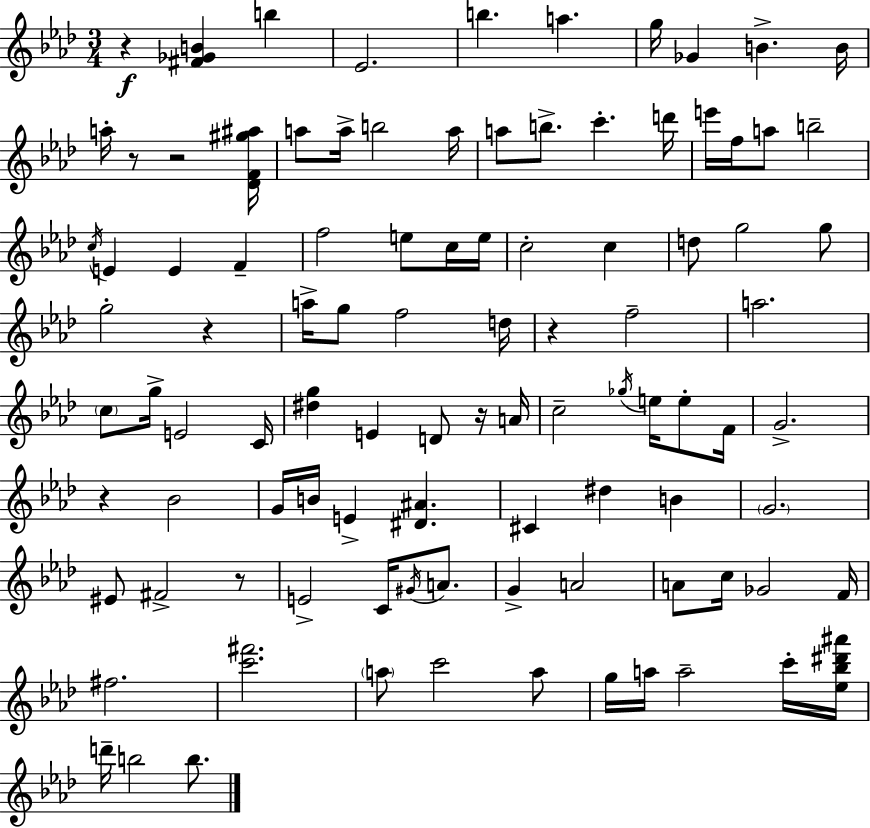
R/q [F#4,Gb4,B4]/q B5/q Eb4/h. B5/q. A5/q. G5/s Gb4/q B4/q. B4/s A5/s R/e R/h [Db4,F4,G#5,A#5]/s A5/e A5/s B5/h A5/s A5/e B5/e. C6/q. D6/s E6/s F5/s A5/e B5/h {C5/s} E4/q E4/q F4/q F5/h E5/e C5/s E5/s C5/h C5/q D5/e G5/h G5/e G5/h R/q A5/s G5/e F5/h D5/s R/q F5/h A5/h. C5/e G5/s E4/h C4/s [D#5,G5]/q E4/q D4/e R/s A4/s C5/h {Gb5/s} E5/s E5/e F4/s G4/h. R/q Bb4/h G4/s B4/s E4/q [D#4,A#4]/q. C#4/q D#5/q B4/q G4/h. E#4/e F#4/h R/e E4/h C4/s {G#4/s} A4/e. G4/q A4/h A4/e C5/s Gb4/h F4/s F#5/h. [C6,F#6]/h. A5/e C6/h A5/e G5/s A5/s A5/h C6/s [Eb5,Bb5,D#6,A#6]/s D6/s B5/h B5/e.